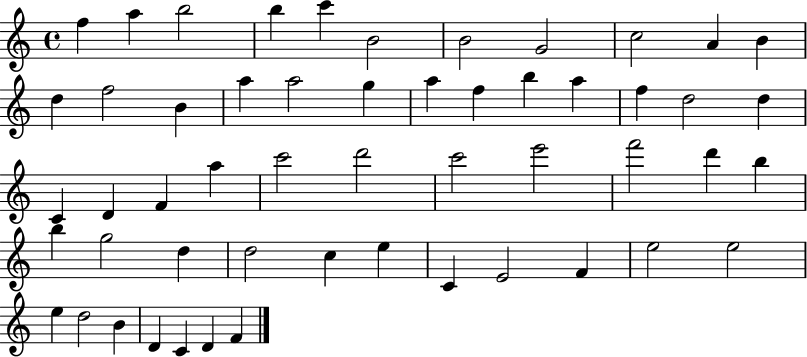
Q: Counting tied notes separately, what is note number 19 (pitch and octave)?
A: F5